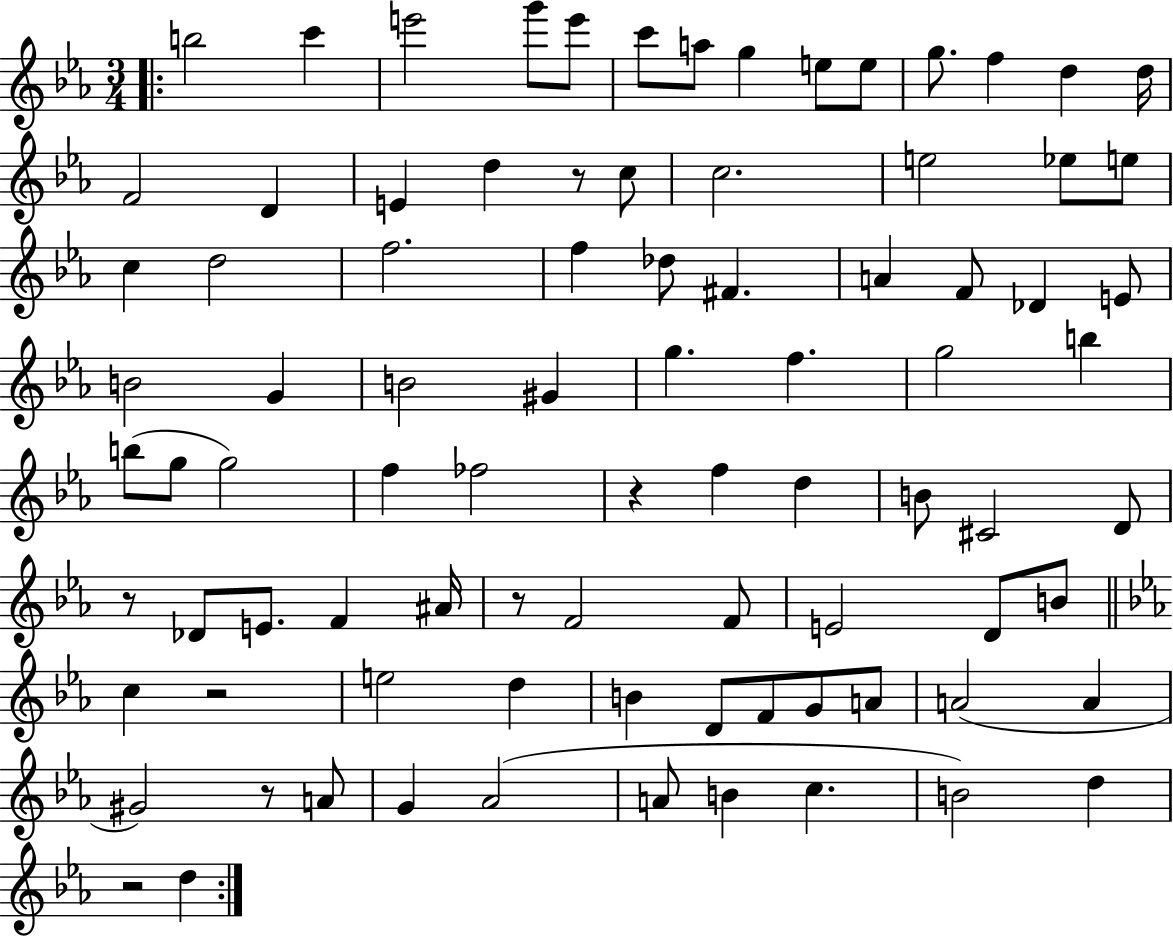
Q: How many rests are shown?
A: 7